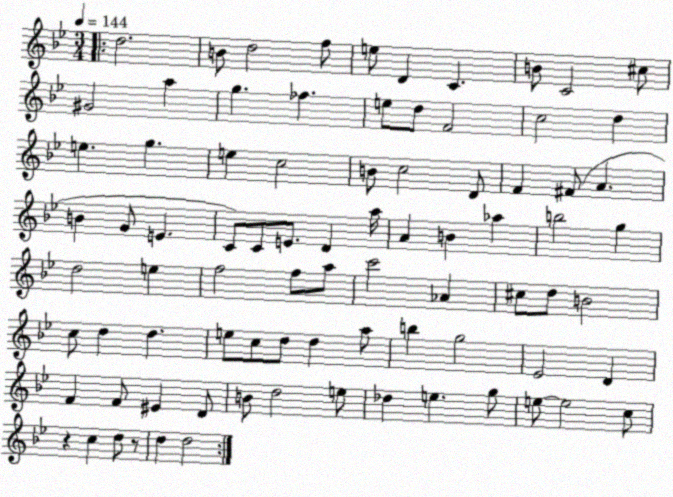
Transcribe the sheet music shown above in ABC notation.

X:1
T:
M:3/4
L:1/8
Q:1/4=144
K:Bb
|: d6 | =B d4 f | =e D2 C3 | =B C4 ^c |
^G4 a2 | g3 _f3 | =e d F4 | c4 d2 |
=e3 g3 | =e2 c4 | =B c4 D | F2 (^F A3 |
=B2 G =E3 | C) C =E3/2 D2 a/2 | A2 =B2 _a2 | =b4 g2 |
d4 =e2 | f4 f a | c'4 _A2 | ^c d =B4 |
c d2 d3 | =e c d d2 a | =b2 g4 | E4 D2 |
F2 F ^E2 D | =B d4 =e | _d2 =e3 g | =e- =e4 c |
z2 c2 d z | d2 d4 :|